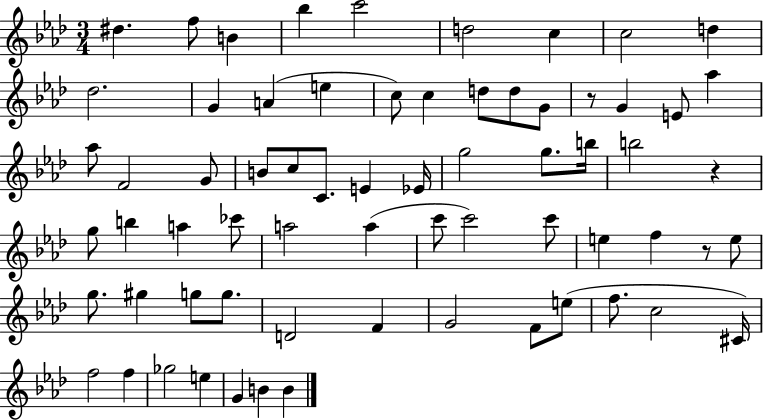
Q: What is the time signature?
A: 3/4